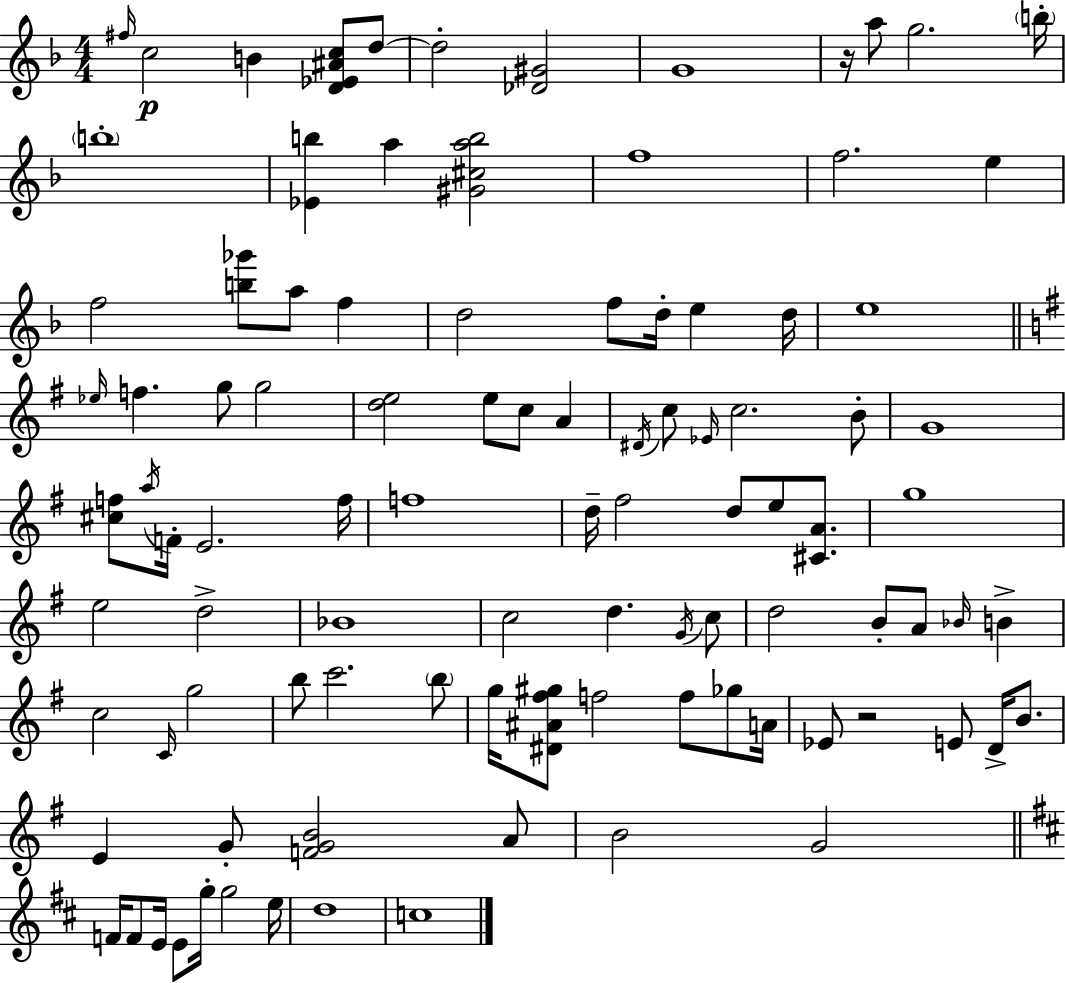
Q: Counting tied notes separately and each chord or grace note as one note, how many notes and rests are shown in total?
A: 99